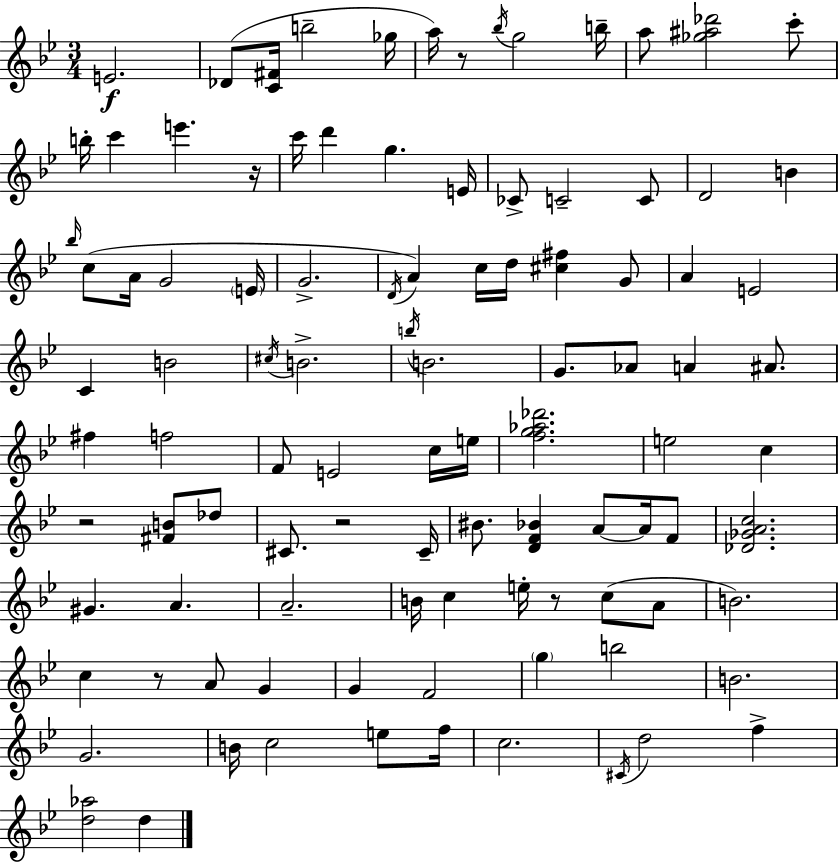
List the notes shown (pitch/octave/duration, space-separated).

E4/h. Db4/e [C4,F#4]/s B5/h Gb5/s A5/s R/e {Bb5/s} G5/h B5/s A5/e [Gb5,A#5,Db6]/h C6/e B5/s C6/q E6/q. R/s C6/s D6/q G5/q. E4/s Cb4/e C4/h C4/e D4/h B4/q {Bb5/s} C5/e A4/s G4/h E4/s G4/h. {D4/s} A4/q C5/s D5/s [C#5,F#5]/q G4/e A4/q E4/h C4/q B4/h {C#5/s} B4/h. {B5/s} B4/h. G4/e. Ab4/e A4/q A#4/e. F#5/q F5/h F4/e E4/h C5/s E5/s [F5,G5,Ab5,Db6]/h. E5/h C5/q R/h [F#4,B4]/e Db5/e C#4/e. R/h C#4/s B#4/e. [D4,F4,Bb4]/q A4/e A4/s F4/e [Db4,Gb4,A4,C5]/h. G#4/q. A4/q. A4/h. B4/s C5/q E5/s R/e C5/e A4/e B4/h. C5/q R/e A4/e G4/q G4/q F4/h G5/q B5/h B4/h. G4/h. B4/s C5/h E5/e F5/s C5/h. {C#4/s} D5/h F5/q [D5,Ab5]/h D5/q